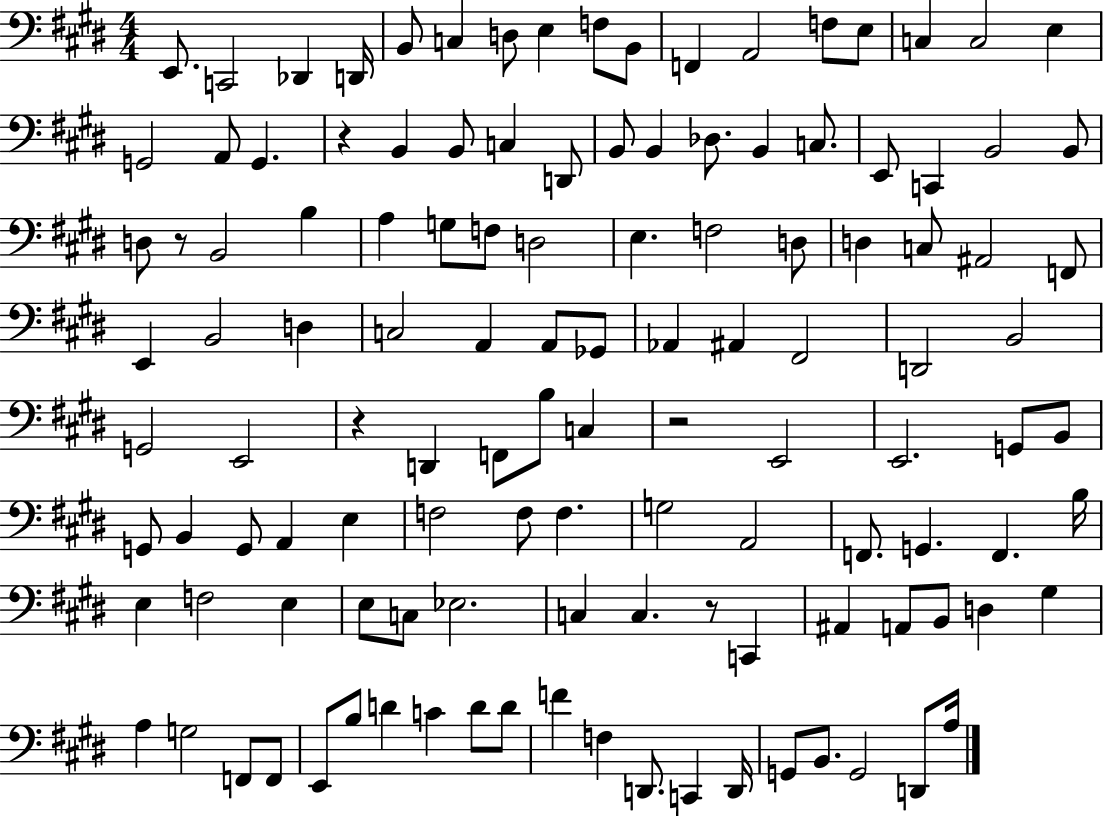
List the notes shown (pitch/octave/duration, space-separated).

E2/e. C2/h Db2/q D2/s B2/e C3/q D3/e E3/q F3/e B2/e F2/q A2/h F3/e E3/e C3/q C3/h E3/q G2/h A2/e G2/q. R/q B2/q B2/e C3/q D2/e B2/e B2/q Db3/e. B2/q C3/e. E2/e C2/q B2/h B2/e D3/e R/e B2/h B3/q A3/q G3/e F3/e D3/h E3/q. F3/h D3/e D3/q C3/e A#2/h F2/e E2/q B2/h D3/q C3/h A2/q A2/e Gb2/e Ab2/q A#2/q F#2/h D2/h B2/h G2/h E2/h R/q D2/q F2/e B3/e C3/q R/h E2/h E2/h. G2/e B2/e G2/e B2/q G2/e A2/q E3/q F3/h F3/e F3/q. G3/h A2/h F2/e. G2/q. F2/q. B3/s E3/q F3/h E3/q E3/e C3/e Eb3/h. C3/q C3/q. R/e C2/q A#2/q A2/e B2/e D3/q G#3/q A3/q G3/h F2/e F2/e E2/e B3/e D4/q C4/q D4/e D4/e F4/q F3/q D2/e. C2/q D2/s G2/e B2/e. G2/h D2/e A3/s